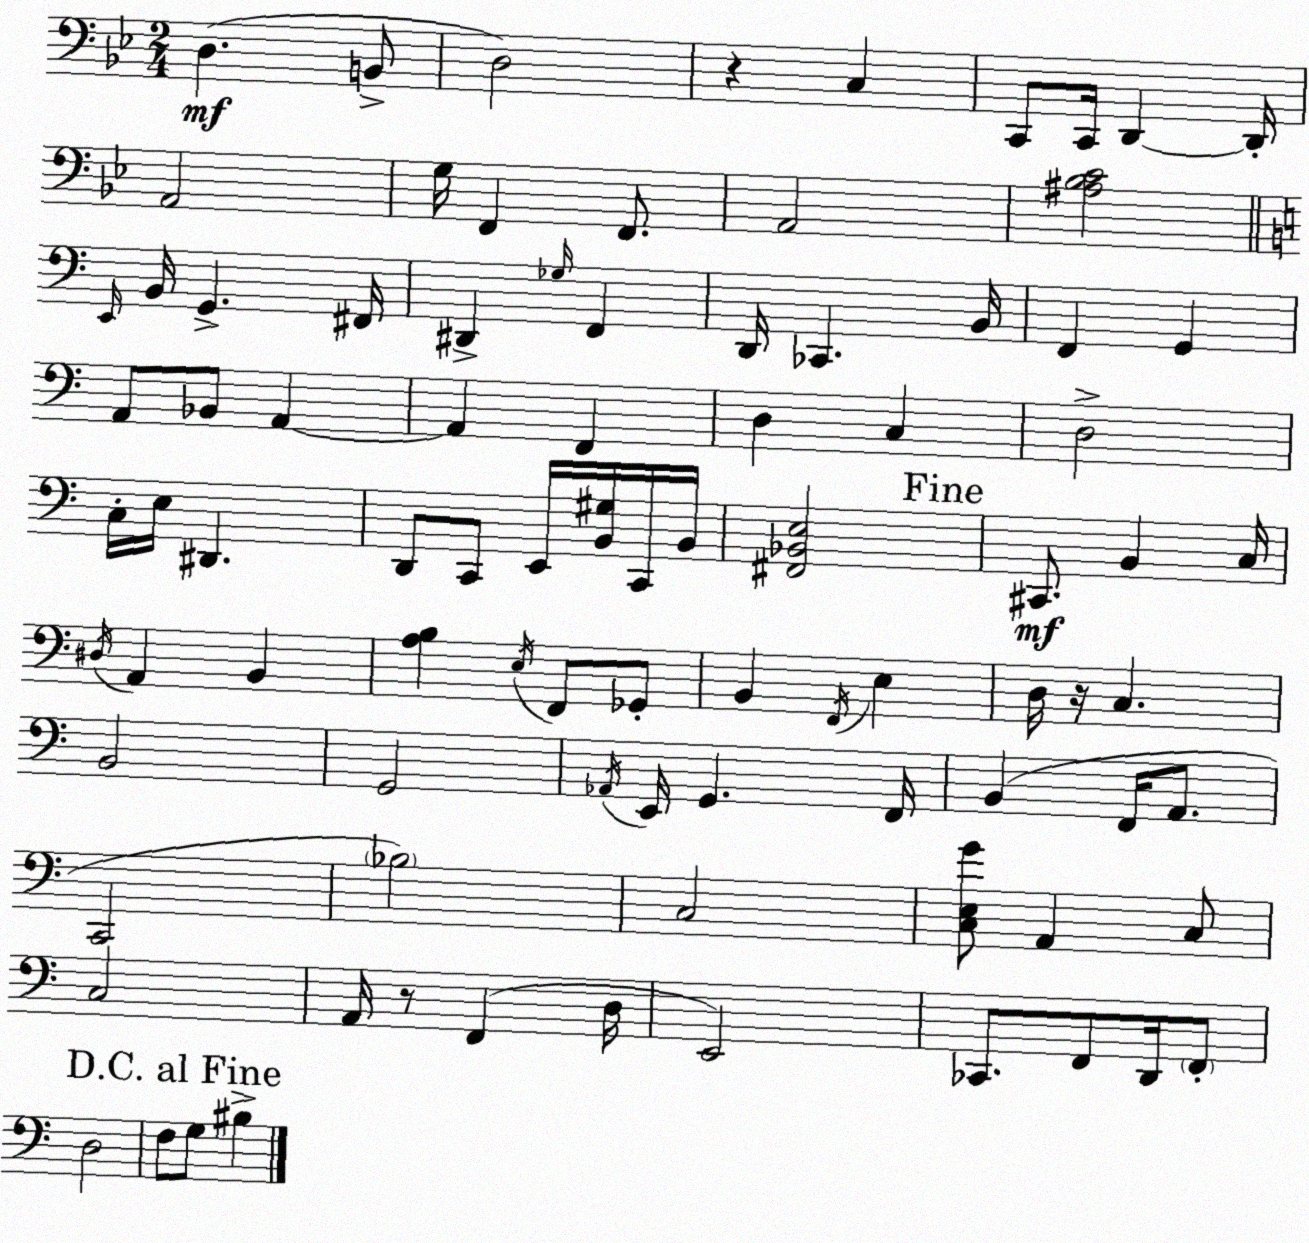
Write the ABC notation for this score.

X:1
T:
M:2/4
L:1/8
K:Bb clef=bass
(!mf!D,3 !accent!=B,, | D,4) | z2 C,2 | C,, C,,/2 D,,2- .D,,/2 |
A,,4 | G,/2 F,,2 F,,3/2 | A,,4 | [^A,B,C]4 ||
K:C clef=bass
{E,,/2} B,,/2 !accent!G,,3 ^F,,/2 | !accent!^D,,2 {_G,/2} F,,2 | D,,/2 _C,,3 B,,/2 | F,,2 G,,2 |
A,, _B,, A,,2- | A,,2 F,,2 | D,2 C,2 | !accent!D,4 |
.C,/2 E,/2 ^D,,3 | D,, C,, E,,/2 [B,,^G,]/2 C,,/2 B,,/2 | [^F,,_B,,E,]4 "^Fine"| !mf!^C,,3/2 B,,2 =C,/2 |
{/^D,/2} A,,2 B,,2 | [A,B,]2 {/E,/2} F,, ._G,, | B,,2 {/F,,/2} E,2 | D,/2 z/2 C,3 |
B,,4 | G,,4 | {/_A,,/2} E,,/2 G,,3 F,,/2 | (B,,2 F,,/2 A,,3/2 |
C,,4 | _B,4) | C,4 | [C,E,G] A,,2 C, |
C,4 | A,,/2 z (F,,2 D,/2 | E,,4) | _C,,3/2 F,, D,,/2 .F,, |
D,4 | F, G, !accent!^B,2 "^D.C. al Fine"|]